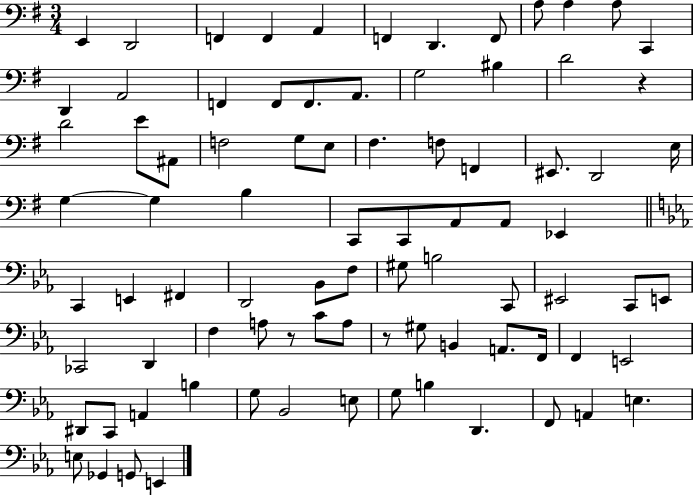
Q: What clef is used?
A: bass